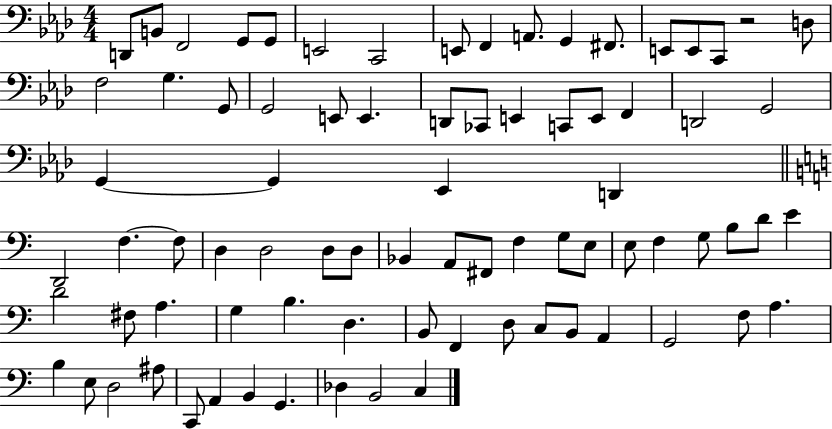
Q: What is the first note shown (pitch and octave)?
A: D2